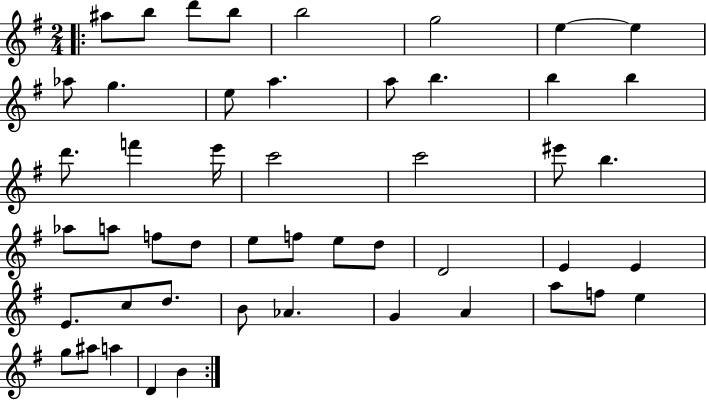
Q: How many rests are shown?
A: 0